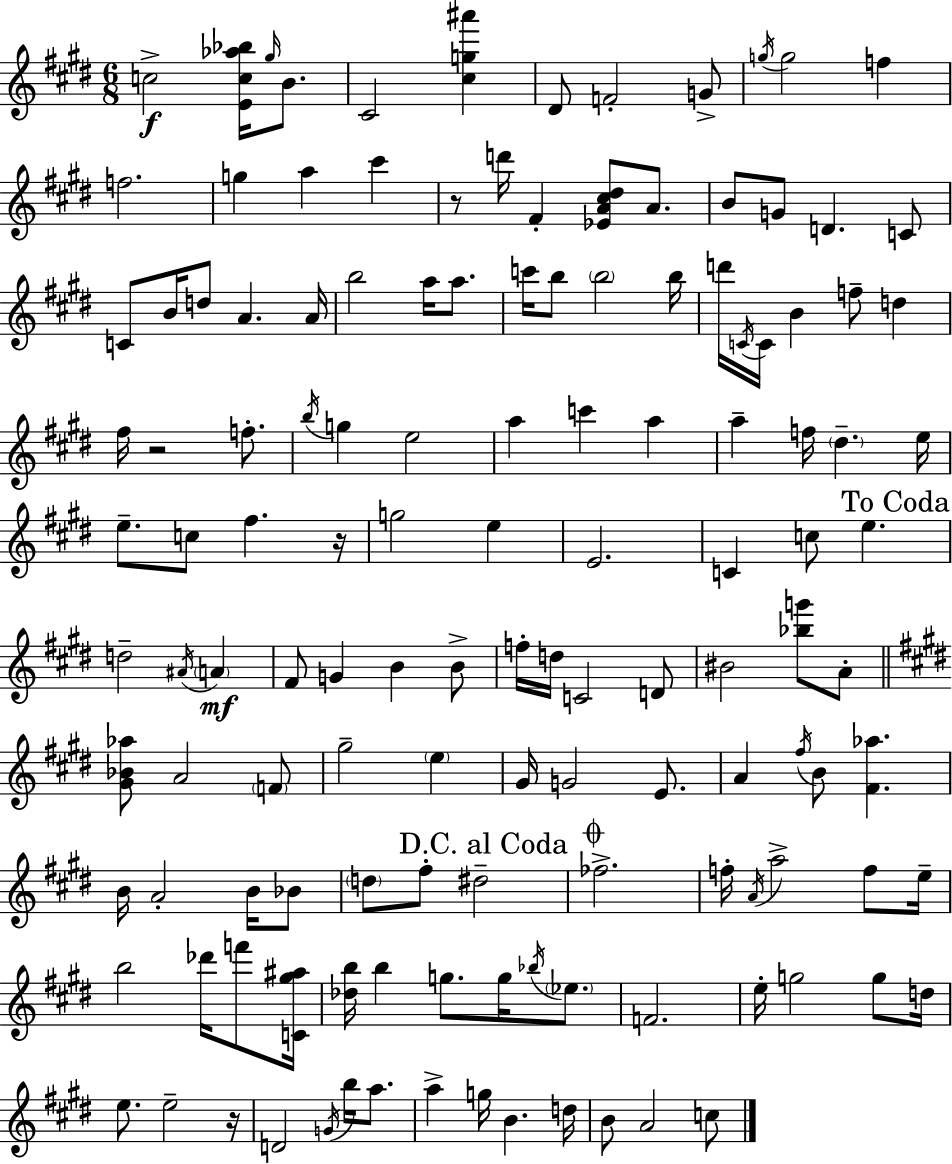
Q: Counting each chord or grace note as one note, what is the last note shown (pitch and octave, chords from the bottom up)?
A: C5